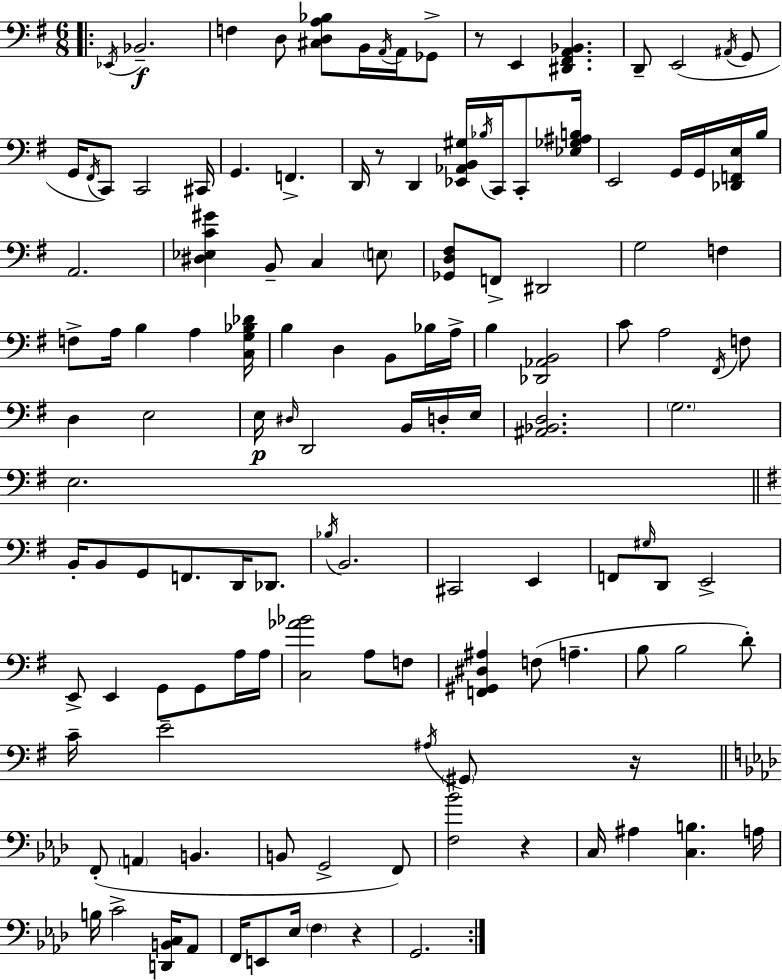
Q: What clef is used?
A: bass